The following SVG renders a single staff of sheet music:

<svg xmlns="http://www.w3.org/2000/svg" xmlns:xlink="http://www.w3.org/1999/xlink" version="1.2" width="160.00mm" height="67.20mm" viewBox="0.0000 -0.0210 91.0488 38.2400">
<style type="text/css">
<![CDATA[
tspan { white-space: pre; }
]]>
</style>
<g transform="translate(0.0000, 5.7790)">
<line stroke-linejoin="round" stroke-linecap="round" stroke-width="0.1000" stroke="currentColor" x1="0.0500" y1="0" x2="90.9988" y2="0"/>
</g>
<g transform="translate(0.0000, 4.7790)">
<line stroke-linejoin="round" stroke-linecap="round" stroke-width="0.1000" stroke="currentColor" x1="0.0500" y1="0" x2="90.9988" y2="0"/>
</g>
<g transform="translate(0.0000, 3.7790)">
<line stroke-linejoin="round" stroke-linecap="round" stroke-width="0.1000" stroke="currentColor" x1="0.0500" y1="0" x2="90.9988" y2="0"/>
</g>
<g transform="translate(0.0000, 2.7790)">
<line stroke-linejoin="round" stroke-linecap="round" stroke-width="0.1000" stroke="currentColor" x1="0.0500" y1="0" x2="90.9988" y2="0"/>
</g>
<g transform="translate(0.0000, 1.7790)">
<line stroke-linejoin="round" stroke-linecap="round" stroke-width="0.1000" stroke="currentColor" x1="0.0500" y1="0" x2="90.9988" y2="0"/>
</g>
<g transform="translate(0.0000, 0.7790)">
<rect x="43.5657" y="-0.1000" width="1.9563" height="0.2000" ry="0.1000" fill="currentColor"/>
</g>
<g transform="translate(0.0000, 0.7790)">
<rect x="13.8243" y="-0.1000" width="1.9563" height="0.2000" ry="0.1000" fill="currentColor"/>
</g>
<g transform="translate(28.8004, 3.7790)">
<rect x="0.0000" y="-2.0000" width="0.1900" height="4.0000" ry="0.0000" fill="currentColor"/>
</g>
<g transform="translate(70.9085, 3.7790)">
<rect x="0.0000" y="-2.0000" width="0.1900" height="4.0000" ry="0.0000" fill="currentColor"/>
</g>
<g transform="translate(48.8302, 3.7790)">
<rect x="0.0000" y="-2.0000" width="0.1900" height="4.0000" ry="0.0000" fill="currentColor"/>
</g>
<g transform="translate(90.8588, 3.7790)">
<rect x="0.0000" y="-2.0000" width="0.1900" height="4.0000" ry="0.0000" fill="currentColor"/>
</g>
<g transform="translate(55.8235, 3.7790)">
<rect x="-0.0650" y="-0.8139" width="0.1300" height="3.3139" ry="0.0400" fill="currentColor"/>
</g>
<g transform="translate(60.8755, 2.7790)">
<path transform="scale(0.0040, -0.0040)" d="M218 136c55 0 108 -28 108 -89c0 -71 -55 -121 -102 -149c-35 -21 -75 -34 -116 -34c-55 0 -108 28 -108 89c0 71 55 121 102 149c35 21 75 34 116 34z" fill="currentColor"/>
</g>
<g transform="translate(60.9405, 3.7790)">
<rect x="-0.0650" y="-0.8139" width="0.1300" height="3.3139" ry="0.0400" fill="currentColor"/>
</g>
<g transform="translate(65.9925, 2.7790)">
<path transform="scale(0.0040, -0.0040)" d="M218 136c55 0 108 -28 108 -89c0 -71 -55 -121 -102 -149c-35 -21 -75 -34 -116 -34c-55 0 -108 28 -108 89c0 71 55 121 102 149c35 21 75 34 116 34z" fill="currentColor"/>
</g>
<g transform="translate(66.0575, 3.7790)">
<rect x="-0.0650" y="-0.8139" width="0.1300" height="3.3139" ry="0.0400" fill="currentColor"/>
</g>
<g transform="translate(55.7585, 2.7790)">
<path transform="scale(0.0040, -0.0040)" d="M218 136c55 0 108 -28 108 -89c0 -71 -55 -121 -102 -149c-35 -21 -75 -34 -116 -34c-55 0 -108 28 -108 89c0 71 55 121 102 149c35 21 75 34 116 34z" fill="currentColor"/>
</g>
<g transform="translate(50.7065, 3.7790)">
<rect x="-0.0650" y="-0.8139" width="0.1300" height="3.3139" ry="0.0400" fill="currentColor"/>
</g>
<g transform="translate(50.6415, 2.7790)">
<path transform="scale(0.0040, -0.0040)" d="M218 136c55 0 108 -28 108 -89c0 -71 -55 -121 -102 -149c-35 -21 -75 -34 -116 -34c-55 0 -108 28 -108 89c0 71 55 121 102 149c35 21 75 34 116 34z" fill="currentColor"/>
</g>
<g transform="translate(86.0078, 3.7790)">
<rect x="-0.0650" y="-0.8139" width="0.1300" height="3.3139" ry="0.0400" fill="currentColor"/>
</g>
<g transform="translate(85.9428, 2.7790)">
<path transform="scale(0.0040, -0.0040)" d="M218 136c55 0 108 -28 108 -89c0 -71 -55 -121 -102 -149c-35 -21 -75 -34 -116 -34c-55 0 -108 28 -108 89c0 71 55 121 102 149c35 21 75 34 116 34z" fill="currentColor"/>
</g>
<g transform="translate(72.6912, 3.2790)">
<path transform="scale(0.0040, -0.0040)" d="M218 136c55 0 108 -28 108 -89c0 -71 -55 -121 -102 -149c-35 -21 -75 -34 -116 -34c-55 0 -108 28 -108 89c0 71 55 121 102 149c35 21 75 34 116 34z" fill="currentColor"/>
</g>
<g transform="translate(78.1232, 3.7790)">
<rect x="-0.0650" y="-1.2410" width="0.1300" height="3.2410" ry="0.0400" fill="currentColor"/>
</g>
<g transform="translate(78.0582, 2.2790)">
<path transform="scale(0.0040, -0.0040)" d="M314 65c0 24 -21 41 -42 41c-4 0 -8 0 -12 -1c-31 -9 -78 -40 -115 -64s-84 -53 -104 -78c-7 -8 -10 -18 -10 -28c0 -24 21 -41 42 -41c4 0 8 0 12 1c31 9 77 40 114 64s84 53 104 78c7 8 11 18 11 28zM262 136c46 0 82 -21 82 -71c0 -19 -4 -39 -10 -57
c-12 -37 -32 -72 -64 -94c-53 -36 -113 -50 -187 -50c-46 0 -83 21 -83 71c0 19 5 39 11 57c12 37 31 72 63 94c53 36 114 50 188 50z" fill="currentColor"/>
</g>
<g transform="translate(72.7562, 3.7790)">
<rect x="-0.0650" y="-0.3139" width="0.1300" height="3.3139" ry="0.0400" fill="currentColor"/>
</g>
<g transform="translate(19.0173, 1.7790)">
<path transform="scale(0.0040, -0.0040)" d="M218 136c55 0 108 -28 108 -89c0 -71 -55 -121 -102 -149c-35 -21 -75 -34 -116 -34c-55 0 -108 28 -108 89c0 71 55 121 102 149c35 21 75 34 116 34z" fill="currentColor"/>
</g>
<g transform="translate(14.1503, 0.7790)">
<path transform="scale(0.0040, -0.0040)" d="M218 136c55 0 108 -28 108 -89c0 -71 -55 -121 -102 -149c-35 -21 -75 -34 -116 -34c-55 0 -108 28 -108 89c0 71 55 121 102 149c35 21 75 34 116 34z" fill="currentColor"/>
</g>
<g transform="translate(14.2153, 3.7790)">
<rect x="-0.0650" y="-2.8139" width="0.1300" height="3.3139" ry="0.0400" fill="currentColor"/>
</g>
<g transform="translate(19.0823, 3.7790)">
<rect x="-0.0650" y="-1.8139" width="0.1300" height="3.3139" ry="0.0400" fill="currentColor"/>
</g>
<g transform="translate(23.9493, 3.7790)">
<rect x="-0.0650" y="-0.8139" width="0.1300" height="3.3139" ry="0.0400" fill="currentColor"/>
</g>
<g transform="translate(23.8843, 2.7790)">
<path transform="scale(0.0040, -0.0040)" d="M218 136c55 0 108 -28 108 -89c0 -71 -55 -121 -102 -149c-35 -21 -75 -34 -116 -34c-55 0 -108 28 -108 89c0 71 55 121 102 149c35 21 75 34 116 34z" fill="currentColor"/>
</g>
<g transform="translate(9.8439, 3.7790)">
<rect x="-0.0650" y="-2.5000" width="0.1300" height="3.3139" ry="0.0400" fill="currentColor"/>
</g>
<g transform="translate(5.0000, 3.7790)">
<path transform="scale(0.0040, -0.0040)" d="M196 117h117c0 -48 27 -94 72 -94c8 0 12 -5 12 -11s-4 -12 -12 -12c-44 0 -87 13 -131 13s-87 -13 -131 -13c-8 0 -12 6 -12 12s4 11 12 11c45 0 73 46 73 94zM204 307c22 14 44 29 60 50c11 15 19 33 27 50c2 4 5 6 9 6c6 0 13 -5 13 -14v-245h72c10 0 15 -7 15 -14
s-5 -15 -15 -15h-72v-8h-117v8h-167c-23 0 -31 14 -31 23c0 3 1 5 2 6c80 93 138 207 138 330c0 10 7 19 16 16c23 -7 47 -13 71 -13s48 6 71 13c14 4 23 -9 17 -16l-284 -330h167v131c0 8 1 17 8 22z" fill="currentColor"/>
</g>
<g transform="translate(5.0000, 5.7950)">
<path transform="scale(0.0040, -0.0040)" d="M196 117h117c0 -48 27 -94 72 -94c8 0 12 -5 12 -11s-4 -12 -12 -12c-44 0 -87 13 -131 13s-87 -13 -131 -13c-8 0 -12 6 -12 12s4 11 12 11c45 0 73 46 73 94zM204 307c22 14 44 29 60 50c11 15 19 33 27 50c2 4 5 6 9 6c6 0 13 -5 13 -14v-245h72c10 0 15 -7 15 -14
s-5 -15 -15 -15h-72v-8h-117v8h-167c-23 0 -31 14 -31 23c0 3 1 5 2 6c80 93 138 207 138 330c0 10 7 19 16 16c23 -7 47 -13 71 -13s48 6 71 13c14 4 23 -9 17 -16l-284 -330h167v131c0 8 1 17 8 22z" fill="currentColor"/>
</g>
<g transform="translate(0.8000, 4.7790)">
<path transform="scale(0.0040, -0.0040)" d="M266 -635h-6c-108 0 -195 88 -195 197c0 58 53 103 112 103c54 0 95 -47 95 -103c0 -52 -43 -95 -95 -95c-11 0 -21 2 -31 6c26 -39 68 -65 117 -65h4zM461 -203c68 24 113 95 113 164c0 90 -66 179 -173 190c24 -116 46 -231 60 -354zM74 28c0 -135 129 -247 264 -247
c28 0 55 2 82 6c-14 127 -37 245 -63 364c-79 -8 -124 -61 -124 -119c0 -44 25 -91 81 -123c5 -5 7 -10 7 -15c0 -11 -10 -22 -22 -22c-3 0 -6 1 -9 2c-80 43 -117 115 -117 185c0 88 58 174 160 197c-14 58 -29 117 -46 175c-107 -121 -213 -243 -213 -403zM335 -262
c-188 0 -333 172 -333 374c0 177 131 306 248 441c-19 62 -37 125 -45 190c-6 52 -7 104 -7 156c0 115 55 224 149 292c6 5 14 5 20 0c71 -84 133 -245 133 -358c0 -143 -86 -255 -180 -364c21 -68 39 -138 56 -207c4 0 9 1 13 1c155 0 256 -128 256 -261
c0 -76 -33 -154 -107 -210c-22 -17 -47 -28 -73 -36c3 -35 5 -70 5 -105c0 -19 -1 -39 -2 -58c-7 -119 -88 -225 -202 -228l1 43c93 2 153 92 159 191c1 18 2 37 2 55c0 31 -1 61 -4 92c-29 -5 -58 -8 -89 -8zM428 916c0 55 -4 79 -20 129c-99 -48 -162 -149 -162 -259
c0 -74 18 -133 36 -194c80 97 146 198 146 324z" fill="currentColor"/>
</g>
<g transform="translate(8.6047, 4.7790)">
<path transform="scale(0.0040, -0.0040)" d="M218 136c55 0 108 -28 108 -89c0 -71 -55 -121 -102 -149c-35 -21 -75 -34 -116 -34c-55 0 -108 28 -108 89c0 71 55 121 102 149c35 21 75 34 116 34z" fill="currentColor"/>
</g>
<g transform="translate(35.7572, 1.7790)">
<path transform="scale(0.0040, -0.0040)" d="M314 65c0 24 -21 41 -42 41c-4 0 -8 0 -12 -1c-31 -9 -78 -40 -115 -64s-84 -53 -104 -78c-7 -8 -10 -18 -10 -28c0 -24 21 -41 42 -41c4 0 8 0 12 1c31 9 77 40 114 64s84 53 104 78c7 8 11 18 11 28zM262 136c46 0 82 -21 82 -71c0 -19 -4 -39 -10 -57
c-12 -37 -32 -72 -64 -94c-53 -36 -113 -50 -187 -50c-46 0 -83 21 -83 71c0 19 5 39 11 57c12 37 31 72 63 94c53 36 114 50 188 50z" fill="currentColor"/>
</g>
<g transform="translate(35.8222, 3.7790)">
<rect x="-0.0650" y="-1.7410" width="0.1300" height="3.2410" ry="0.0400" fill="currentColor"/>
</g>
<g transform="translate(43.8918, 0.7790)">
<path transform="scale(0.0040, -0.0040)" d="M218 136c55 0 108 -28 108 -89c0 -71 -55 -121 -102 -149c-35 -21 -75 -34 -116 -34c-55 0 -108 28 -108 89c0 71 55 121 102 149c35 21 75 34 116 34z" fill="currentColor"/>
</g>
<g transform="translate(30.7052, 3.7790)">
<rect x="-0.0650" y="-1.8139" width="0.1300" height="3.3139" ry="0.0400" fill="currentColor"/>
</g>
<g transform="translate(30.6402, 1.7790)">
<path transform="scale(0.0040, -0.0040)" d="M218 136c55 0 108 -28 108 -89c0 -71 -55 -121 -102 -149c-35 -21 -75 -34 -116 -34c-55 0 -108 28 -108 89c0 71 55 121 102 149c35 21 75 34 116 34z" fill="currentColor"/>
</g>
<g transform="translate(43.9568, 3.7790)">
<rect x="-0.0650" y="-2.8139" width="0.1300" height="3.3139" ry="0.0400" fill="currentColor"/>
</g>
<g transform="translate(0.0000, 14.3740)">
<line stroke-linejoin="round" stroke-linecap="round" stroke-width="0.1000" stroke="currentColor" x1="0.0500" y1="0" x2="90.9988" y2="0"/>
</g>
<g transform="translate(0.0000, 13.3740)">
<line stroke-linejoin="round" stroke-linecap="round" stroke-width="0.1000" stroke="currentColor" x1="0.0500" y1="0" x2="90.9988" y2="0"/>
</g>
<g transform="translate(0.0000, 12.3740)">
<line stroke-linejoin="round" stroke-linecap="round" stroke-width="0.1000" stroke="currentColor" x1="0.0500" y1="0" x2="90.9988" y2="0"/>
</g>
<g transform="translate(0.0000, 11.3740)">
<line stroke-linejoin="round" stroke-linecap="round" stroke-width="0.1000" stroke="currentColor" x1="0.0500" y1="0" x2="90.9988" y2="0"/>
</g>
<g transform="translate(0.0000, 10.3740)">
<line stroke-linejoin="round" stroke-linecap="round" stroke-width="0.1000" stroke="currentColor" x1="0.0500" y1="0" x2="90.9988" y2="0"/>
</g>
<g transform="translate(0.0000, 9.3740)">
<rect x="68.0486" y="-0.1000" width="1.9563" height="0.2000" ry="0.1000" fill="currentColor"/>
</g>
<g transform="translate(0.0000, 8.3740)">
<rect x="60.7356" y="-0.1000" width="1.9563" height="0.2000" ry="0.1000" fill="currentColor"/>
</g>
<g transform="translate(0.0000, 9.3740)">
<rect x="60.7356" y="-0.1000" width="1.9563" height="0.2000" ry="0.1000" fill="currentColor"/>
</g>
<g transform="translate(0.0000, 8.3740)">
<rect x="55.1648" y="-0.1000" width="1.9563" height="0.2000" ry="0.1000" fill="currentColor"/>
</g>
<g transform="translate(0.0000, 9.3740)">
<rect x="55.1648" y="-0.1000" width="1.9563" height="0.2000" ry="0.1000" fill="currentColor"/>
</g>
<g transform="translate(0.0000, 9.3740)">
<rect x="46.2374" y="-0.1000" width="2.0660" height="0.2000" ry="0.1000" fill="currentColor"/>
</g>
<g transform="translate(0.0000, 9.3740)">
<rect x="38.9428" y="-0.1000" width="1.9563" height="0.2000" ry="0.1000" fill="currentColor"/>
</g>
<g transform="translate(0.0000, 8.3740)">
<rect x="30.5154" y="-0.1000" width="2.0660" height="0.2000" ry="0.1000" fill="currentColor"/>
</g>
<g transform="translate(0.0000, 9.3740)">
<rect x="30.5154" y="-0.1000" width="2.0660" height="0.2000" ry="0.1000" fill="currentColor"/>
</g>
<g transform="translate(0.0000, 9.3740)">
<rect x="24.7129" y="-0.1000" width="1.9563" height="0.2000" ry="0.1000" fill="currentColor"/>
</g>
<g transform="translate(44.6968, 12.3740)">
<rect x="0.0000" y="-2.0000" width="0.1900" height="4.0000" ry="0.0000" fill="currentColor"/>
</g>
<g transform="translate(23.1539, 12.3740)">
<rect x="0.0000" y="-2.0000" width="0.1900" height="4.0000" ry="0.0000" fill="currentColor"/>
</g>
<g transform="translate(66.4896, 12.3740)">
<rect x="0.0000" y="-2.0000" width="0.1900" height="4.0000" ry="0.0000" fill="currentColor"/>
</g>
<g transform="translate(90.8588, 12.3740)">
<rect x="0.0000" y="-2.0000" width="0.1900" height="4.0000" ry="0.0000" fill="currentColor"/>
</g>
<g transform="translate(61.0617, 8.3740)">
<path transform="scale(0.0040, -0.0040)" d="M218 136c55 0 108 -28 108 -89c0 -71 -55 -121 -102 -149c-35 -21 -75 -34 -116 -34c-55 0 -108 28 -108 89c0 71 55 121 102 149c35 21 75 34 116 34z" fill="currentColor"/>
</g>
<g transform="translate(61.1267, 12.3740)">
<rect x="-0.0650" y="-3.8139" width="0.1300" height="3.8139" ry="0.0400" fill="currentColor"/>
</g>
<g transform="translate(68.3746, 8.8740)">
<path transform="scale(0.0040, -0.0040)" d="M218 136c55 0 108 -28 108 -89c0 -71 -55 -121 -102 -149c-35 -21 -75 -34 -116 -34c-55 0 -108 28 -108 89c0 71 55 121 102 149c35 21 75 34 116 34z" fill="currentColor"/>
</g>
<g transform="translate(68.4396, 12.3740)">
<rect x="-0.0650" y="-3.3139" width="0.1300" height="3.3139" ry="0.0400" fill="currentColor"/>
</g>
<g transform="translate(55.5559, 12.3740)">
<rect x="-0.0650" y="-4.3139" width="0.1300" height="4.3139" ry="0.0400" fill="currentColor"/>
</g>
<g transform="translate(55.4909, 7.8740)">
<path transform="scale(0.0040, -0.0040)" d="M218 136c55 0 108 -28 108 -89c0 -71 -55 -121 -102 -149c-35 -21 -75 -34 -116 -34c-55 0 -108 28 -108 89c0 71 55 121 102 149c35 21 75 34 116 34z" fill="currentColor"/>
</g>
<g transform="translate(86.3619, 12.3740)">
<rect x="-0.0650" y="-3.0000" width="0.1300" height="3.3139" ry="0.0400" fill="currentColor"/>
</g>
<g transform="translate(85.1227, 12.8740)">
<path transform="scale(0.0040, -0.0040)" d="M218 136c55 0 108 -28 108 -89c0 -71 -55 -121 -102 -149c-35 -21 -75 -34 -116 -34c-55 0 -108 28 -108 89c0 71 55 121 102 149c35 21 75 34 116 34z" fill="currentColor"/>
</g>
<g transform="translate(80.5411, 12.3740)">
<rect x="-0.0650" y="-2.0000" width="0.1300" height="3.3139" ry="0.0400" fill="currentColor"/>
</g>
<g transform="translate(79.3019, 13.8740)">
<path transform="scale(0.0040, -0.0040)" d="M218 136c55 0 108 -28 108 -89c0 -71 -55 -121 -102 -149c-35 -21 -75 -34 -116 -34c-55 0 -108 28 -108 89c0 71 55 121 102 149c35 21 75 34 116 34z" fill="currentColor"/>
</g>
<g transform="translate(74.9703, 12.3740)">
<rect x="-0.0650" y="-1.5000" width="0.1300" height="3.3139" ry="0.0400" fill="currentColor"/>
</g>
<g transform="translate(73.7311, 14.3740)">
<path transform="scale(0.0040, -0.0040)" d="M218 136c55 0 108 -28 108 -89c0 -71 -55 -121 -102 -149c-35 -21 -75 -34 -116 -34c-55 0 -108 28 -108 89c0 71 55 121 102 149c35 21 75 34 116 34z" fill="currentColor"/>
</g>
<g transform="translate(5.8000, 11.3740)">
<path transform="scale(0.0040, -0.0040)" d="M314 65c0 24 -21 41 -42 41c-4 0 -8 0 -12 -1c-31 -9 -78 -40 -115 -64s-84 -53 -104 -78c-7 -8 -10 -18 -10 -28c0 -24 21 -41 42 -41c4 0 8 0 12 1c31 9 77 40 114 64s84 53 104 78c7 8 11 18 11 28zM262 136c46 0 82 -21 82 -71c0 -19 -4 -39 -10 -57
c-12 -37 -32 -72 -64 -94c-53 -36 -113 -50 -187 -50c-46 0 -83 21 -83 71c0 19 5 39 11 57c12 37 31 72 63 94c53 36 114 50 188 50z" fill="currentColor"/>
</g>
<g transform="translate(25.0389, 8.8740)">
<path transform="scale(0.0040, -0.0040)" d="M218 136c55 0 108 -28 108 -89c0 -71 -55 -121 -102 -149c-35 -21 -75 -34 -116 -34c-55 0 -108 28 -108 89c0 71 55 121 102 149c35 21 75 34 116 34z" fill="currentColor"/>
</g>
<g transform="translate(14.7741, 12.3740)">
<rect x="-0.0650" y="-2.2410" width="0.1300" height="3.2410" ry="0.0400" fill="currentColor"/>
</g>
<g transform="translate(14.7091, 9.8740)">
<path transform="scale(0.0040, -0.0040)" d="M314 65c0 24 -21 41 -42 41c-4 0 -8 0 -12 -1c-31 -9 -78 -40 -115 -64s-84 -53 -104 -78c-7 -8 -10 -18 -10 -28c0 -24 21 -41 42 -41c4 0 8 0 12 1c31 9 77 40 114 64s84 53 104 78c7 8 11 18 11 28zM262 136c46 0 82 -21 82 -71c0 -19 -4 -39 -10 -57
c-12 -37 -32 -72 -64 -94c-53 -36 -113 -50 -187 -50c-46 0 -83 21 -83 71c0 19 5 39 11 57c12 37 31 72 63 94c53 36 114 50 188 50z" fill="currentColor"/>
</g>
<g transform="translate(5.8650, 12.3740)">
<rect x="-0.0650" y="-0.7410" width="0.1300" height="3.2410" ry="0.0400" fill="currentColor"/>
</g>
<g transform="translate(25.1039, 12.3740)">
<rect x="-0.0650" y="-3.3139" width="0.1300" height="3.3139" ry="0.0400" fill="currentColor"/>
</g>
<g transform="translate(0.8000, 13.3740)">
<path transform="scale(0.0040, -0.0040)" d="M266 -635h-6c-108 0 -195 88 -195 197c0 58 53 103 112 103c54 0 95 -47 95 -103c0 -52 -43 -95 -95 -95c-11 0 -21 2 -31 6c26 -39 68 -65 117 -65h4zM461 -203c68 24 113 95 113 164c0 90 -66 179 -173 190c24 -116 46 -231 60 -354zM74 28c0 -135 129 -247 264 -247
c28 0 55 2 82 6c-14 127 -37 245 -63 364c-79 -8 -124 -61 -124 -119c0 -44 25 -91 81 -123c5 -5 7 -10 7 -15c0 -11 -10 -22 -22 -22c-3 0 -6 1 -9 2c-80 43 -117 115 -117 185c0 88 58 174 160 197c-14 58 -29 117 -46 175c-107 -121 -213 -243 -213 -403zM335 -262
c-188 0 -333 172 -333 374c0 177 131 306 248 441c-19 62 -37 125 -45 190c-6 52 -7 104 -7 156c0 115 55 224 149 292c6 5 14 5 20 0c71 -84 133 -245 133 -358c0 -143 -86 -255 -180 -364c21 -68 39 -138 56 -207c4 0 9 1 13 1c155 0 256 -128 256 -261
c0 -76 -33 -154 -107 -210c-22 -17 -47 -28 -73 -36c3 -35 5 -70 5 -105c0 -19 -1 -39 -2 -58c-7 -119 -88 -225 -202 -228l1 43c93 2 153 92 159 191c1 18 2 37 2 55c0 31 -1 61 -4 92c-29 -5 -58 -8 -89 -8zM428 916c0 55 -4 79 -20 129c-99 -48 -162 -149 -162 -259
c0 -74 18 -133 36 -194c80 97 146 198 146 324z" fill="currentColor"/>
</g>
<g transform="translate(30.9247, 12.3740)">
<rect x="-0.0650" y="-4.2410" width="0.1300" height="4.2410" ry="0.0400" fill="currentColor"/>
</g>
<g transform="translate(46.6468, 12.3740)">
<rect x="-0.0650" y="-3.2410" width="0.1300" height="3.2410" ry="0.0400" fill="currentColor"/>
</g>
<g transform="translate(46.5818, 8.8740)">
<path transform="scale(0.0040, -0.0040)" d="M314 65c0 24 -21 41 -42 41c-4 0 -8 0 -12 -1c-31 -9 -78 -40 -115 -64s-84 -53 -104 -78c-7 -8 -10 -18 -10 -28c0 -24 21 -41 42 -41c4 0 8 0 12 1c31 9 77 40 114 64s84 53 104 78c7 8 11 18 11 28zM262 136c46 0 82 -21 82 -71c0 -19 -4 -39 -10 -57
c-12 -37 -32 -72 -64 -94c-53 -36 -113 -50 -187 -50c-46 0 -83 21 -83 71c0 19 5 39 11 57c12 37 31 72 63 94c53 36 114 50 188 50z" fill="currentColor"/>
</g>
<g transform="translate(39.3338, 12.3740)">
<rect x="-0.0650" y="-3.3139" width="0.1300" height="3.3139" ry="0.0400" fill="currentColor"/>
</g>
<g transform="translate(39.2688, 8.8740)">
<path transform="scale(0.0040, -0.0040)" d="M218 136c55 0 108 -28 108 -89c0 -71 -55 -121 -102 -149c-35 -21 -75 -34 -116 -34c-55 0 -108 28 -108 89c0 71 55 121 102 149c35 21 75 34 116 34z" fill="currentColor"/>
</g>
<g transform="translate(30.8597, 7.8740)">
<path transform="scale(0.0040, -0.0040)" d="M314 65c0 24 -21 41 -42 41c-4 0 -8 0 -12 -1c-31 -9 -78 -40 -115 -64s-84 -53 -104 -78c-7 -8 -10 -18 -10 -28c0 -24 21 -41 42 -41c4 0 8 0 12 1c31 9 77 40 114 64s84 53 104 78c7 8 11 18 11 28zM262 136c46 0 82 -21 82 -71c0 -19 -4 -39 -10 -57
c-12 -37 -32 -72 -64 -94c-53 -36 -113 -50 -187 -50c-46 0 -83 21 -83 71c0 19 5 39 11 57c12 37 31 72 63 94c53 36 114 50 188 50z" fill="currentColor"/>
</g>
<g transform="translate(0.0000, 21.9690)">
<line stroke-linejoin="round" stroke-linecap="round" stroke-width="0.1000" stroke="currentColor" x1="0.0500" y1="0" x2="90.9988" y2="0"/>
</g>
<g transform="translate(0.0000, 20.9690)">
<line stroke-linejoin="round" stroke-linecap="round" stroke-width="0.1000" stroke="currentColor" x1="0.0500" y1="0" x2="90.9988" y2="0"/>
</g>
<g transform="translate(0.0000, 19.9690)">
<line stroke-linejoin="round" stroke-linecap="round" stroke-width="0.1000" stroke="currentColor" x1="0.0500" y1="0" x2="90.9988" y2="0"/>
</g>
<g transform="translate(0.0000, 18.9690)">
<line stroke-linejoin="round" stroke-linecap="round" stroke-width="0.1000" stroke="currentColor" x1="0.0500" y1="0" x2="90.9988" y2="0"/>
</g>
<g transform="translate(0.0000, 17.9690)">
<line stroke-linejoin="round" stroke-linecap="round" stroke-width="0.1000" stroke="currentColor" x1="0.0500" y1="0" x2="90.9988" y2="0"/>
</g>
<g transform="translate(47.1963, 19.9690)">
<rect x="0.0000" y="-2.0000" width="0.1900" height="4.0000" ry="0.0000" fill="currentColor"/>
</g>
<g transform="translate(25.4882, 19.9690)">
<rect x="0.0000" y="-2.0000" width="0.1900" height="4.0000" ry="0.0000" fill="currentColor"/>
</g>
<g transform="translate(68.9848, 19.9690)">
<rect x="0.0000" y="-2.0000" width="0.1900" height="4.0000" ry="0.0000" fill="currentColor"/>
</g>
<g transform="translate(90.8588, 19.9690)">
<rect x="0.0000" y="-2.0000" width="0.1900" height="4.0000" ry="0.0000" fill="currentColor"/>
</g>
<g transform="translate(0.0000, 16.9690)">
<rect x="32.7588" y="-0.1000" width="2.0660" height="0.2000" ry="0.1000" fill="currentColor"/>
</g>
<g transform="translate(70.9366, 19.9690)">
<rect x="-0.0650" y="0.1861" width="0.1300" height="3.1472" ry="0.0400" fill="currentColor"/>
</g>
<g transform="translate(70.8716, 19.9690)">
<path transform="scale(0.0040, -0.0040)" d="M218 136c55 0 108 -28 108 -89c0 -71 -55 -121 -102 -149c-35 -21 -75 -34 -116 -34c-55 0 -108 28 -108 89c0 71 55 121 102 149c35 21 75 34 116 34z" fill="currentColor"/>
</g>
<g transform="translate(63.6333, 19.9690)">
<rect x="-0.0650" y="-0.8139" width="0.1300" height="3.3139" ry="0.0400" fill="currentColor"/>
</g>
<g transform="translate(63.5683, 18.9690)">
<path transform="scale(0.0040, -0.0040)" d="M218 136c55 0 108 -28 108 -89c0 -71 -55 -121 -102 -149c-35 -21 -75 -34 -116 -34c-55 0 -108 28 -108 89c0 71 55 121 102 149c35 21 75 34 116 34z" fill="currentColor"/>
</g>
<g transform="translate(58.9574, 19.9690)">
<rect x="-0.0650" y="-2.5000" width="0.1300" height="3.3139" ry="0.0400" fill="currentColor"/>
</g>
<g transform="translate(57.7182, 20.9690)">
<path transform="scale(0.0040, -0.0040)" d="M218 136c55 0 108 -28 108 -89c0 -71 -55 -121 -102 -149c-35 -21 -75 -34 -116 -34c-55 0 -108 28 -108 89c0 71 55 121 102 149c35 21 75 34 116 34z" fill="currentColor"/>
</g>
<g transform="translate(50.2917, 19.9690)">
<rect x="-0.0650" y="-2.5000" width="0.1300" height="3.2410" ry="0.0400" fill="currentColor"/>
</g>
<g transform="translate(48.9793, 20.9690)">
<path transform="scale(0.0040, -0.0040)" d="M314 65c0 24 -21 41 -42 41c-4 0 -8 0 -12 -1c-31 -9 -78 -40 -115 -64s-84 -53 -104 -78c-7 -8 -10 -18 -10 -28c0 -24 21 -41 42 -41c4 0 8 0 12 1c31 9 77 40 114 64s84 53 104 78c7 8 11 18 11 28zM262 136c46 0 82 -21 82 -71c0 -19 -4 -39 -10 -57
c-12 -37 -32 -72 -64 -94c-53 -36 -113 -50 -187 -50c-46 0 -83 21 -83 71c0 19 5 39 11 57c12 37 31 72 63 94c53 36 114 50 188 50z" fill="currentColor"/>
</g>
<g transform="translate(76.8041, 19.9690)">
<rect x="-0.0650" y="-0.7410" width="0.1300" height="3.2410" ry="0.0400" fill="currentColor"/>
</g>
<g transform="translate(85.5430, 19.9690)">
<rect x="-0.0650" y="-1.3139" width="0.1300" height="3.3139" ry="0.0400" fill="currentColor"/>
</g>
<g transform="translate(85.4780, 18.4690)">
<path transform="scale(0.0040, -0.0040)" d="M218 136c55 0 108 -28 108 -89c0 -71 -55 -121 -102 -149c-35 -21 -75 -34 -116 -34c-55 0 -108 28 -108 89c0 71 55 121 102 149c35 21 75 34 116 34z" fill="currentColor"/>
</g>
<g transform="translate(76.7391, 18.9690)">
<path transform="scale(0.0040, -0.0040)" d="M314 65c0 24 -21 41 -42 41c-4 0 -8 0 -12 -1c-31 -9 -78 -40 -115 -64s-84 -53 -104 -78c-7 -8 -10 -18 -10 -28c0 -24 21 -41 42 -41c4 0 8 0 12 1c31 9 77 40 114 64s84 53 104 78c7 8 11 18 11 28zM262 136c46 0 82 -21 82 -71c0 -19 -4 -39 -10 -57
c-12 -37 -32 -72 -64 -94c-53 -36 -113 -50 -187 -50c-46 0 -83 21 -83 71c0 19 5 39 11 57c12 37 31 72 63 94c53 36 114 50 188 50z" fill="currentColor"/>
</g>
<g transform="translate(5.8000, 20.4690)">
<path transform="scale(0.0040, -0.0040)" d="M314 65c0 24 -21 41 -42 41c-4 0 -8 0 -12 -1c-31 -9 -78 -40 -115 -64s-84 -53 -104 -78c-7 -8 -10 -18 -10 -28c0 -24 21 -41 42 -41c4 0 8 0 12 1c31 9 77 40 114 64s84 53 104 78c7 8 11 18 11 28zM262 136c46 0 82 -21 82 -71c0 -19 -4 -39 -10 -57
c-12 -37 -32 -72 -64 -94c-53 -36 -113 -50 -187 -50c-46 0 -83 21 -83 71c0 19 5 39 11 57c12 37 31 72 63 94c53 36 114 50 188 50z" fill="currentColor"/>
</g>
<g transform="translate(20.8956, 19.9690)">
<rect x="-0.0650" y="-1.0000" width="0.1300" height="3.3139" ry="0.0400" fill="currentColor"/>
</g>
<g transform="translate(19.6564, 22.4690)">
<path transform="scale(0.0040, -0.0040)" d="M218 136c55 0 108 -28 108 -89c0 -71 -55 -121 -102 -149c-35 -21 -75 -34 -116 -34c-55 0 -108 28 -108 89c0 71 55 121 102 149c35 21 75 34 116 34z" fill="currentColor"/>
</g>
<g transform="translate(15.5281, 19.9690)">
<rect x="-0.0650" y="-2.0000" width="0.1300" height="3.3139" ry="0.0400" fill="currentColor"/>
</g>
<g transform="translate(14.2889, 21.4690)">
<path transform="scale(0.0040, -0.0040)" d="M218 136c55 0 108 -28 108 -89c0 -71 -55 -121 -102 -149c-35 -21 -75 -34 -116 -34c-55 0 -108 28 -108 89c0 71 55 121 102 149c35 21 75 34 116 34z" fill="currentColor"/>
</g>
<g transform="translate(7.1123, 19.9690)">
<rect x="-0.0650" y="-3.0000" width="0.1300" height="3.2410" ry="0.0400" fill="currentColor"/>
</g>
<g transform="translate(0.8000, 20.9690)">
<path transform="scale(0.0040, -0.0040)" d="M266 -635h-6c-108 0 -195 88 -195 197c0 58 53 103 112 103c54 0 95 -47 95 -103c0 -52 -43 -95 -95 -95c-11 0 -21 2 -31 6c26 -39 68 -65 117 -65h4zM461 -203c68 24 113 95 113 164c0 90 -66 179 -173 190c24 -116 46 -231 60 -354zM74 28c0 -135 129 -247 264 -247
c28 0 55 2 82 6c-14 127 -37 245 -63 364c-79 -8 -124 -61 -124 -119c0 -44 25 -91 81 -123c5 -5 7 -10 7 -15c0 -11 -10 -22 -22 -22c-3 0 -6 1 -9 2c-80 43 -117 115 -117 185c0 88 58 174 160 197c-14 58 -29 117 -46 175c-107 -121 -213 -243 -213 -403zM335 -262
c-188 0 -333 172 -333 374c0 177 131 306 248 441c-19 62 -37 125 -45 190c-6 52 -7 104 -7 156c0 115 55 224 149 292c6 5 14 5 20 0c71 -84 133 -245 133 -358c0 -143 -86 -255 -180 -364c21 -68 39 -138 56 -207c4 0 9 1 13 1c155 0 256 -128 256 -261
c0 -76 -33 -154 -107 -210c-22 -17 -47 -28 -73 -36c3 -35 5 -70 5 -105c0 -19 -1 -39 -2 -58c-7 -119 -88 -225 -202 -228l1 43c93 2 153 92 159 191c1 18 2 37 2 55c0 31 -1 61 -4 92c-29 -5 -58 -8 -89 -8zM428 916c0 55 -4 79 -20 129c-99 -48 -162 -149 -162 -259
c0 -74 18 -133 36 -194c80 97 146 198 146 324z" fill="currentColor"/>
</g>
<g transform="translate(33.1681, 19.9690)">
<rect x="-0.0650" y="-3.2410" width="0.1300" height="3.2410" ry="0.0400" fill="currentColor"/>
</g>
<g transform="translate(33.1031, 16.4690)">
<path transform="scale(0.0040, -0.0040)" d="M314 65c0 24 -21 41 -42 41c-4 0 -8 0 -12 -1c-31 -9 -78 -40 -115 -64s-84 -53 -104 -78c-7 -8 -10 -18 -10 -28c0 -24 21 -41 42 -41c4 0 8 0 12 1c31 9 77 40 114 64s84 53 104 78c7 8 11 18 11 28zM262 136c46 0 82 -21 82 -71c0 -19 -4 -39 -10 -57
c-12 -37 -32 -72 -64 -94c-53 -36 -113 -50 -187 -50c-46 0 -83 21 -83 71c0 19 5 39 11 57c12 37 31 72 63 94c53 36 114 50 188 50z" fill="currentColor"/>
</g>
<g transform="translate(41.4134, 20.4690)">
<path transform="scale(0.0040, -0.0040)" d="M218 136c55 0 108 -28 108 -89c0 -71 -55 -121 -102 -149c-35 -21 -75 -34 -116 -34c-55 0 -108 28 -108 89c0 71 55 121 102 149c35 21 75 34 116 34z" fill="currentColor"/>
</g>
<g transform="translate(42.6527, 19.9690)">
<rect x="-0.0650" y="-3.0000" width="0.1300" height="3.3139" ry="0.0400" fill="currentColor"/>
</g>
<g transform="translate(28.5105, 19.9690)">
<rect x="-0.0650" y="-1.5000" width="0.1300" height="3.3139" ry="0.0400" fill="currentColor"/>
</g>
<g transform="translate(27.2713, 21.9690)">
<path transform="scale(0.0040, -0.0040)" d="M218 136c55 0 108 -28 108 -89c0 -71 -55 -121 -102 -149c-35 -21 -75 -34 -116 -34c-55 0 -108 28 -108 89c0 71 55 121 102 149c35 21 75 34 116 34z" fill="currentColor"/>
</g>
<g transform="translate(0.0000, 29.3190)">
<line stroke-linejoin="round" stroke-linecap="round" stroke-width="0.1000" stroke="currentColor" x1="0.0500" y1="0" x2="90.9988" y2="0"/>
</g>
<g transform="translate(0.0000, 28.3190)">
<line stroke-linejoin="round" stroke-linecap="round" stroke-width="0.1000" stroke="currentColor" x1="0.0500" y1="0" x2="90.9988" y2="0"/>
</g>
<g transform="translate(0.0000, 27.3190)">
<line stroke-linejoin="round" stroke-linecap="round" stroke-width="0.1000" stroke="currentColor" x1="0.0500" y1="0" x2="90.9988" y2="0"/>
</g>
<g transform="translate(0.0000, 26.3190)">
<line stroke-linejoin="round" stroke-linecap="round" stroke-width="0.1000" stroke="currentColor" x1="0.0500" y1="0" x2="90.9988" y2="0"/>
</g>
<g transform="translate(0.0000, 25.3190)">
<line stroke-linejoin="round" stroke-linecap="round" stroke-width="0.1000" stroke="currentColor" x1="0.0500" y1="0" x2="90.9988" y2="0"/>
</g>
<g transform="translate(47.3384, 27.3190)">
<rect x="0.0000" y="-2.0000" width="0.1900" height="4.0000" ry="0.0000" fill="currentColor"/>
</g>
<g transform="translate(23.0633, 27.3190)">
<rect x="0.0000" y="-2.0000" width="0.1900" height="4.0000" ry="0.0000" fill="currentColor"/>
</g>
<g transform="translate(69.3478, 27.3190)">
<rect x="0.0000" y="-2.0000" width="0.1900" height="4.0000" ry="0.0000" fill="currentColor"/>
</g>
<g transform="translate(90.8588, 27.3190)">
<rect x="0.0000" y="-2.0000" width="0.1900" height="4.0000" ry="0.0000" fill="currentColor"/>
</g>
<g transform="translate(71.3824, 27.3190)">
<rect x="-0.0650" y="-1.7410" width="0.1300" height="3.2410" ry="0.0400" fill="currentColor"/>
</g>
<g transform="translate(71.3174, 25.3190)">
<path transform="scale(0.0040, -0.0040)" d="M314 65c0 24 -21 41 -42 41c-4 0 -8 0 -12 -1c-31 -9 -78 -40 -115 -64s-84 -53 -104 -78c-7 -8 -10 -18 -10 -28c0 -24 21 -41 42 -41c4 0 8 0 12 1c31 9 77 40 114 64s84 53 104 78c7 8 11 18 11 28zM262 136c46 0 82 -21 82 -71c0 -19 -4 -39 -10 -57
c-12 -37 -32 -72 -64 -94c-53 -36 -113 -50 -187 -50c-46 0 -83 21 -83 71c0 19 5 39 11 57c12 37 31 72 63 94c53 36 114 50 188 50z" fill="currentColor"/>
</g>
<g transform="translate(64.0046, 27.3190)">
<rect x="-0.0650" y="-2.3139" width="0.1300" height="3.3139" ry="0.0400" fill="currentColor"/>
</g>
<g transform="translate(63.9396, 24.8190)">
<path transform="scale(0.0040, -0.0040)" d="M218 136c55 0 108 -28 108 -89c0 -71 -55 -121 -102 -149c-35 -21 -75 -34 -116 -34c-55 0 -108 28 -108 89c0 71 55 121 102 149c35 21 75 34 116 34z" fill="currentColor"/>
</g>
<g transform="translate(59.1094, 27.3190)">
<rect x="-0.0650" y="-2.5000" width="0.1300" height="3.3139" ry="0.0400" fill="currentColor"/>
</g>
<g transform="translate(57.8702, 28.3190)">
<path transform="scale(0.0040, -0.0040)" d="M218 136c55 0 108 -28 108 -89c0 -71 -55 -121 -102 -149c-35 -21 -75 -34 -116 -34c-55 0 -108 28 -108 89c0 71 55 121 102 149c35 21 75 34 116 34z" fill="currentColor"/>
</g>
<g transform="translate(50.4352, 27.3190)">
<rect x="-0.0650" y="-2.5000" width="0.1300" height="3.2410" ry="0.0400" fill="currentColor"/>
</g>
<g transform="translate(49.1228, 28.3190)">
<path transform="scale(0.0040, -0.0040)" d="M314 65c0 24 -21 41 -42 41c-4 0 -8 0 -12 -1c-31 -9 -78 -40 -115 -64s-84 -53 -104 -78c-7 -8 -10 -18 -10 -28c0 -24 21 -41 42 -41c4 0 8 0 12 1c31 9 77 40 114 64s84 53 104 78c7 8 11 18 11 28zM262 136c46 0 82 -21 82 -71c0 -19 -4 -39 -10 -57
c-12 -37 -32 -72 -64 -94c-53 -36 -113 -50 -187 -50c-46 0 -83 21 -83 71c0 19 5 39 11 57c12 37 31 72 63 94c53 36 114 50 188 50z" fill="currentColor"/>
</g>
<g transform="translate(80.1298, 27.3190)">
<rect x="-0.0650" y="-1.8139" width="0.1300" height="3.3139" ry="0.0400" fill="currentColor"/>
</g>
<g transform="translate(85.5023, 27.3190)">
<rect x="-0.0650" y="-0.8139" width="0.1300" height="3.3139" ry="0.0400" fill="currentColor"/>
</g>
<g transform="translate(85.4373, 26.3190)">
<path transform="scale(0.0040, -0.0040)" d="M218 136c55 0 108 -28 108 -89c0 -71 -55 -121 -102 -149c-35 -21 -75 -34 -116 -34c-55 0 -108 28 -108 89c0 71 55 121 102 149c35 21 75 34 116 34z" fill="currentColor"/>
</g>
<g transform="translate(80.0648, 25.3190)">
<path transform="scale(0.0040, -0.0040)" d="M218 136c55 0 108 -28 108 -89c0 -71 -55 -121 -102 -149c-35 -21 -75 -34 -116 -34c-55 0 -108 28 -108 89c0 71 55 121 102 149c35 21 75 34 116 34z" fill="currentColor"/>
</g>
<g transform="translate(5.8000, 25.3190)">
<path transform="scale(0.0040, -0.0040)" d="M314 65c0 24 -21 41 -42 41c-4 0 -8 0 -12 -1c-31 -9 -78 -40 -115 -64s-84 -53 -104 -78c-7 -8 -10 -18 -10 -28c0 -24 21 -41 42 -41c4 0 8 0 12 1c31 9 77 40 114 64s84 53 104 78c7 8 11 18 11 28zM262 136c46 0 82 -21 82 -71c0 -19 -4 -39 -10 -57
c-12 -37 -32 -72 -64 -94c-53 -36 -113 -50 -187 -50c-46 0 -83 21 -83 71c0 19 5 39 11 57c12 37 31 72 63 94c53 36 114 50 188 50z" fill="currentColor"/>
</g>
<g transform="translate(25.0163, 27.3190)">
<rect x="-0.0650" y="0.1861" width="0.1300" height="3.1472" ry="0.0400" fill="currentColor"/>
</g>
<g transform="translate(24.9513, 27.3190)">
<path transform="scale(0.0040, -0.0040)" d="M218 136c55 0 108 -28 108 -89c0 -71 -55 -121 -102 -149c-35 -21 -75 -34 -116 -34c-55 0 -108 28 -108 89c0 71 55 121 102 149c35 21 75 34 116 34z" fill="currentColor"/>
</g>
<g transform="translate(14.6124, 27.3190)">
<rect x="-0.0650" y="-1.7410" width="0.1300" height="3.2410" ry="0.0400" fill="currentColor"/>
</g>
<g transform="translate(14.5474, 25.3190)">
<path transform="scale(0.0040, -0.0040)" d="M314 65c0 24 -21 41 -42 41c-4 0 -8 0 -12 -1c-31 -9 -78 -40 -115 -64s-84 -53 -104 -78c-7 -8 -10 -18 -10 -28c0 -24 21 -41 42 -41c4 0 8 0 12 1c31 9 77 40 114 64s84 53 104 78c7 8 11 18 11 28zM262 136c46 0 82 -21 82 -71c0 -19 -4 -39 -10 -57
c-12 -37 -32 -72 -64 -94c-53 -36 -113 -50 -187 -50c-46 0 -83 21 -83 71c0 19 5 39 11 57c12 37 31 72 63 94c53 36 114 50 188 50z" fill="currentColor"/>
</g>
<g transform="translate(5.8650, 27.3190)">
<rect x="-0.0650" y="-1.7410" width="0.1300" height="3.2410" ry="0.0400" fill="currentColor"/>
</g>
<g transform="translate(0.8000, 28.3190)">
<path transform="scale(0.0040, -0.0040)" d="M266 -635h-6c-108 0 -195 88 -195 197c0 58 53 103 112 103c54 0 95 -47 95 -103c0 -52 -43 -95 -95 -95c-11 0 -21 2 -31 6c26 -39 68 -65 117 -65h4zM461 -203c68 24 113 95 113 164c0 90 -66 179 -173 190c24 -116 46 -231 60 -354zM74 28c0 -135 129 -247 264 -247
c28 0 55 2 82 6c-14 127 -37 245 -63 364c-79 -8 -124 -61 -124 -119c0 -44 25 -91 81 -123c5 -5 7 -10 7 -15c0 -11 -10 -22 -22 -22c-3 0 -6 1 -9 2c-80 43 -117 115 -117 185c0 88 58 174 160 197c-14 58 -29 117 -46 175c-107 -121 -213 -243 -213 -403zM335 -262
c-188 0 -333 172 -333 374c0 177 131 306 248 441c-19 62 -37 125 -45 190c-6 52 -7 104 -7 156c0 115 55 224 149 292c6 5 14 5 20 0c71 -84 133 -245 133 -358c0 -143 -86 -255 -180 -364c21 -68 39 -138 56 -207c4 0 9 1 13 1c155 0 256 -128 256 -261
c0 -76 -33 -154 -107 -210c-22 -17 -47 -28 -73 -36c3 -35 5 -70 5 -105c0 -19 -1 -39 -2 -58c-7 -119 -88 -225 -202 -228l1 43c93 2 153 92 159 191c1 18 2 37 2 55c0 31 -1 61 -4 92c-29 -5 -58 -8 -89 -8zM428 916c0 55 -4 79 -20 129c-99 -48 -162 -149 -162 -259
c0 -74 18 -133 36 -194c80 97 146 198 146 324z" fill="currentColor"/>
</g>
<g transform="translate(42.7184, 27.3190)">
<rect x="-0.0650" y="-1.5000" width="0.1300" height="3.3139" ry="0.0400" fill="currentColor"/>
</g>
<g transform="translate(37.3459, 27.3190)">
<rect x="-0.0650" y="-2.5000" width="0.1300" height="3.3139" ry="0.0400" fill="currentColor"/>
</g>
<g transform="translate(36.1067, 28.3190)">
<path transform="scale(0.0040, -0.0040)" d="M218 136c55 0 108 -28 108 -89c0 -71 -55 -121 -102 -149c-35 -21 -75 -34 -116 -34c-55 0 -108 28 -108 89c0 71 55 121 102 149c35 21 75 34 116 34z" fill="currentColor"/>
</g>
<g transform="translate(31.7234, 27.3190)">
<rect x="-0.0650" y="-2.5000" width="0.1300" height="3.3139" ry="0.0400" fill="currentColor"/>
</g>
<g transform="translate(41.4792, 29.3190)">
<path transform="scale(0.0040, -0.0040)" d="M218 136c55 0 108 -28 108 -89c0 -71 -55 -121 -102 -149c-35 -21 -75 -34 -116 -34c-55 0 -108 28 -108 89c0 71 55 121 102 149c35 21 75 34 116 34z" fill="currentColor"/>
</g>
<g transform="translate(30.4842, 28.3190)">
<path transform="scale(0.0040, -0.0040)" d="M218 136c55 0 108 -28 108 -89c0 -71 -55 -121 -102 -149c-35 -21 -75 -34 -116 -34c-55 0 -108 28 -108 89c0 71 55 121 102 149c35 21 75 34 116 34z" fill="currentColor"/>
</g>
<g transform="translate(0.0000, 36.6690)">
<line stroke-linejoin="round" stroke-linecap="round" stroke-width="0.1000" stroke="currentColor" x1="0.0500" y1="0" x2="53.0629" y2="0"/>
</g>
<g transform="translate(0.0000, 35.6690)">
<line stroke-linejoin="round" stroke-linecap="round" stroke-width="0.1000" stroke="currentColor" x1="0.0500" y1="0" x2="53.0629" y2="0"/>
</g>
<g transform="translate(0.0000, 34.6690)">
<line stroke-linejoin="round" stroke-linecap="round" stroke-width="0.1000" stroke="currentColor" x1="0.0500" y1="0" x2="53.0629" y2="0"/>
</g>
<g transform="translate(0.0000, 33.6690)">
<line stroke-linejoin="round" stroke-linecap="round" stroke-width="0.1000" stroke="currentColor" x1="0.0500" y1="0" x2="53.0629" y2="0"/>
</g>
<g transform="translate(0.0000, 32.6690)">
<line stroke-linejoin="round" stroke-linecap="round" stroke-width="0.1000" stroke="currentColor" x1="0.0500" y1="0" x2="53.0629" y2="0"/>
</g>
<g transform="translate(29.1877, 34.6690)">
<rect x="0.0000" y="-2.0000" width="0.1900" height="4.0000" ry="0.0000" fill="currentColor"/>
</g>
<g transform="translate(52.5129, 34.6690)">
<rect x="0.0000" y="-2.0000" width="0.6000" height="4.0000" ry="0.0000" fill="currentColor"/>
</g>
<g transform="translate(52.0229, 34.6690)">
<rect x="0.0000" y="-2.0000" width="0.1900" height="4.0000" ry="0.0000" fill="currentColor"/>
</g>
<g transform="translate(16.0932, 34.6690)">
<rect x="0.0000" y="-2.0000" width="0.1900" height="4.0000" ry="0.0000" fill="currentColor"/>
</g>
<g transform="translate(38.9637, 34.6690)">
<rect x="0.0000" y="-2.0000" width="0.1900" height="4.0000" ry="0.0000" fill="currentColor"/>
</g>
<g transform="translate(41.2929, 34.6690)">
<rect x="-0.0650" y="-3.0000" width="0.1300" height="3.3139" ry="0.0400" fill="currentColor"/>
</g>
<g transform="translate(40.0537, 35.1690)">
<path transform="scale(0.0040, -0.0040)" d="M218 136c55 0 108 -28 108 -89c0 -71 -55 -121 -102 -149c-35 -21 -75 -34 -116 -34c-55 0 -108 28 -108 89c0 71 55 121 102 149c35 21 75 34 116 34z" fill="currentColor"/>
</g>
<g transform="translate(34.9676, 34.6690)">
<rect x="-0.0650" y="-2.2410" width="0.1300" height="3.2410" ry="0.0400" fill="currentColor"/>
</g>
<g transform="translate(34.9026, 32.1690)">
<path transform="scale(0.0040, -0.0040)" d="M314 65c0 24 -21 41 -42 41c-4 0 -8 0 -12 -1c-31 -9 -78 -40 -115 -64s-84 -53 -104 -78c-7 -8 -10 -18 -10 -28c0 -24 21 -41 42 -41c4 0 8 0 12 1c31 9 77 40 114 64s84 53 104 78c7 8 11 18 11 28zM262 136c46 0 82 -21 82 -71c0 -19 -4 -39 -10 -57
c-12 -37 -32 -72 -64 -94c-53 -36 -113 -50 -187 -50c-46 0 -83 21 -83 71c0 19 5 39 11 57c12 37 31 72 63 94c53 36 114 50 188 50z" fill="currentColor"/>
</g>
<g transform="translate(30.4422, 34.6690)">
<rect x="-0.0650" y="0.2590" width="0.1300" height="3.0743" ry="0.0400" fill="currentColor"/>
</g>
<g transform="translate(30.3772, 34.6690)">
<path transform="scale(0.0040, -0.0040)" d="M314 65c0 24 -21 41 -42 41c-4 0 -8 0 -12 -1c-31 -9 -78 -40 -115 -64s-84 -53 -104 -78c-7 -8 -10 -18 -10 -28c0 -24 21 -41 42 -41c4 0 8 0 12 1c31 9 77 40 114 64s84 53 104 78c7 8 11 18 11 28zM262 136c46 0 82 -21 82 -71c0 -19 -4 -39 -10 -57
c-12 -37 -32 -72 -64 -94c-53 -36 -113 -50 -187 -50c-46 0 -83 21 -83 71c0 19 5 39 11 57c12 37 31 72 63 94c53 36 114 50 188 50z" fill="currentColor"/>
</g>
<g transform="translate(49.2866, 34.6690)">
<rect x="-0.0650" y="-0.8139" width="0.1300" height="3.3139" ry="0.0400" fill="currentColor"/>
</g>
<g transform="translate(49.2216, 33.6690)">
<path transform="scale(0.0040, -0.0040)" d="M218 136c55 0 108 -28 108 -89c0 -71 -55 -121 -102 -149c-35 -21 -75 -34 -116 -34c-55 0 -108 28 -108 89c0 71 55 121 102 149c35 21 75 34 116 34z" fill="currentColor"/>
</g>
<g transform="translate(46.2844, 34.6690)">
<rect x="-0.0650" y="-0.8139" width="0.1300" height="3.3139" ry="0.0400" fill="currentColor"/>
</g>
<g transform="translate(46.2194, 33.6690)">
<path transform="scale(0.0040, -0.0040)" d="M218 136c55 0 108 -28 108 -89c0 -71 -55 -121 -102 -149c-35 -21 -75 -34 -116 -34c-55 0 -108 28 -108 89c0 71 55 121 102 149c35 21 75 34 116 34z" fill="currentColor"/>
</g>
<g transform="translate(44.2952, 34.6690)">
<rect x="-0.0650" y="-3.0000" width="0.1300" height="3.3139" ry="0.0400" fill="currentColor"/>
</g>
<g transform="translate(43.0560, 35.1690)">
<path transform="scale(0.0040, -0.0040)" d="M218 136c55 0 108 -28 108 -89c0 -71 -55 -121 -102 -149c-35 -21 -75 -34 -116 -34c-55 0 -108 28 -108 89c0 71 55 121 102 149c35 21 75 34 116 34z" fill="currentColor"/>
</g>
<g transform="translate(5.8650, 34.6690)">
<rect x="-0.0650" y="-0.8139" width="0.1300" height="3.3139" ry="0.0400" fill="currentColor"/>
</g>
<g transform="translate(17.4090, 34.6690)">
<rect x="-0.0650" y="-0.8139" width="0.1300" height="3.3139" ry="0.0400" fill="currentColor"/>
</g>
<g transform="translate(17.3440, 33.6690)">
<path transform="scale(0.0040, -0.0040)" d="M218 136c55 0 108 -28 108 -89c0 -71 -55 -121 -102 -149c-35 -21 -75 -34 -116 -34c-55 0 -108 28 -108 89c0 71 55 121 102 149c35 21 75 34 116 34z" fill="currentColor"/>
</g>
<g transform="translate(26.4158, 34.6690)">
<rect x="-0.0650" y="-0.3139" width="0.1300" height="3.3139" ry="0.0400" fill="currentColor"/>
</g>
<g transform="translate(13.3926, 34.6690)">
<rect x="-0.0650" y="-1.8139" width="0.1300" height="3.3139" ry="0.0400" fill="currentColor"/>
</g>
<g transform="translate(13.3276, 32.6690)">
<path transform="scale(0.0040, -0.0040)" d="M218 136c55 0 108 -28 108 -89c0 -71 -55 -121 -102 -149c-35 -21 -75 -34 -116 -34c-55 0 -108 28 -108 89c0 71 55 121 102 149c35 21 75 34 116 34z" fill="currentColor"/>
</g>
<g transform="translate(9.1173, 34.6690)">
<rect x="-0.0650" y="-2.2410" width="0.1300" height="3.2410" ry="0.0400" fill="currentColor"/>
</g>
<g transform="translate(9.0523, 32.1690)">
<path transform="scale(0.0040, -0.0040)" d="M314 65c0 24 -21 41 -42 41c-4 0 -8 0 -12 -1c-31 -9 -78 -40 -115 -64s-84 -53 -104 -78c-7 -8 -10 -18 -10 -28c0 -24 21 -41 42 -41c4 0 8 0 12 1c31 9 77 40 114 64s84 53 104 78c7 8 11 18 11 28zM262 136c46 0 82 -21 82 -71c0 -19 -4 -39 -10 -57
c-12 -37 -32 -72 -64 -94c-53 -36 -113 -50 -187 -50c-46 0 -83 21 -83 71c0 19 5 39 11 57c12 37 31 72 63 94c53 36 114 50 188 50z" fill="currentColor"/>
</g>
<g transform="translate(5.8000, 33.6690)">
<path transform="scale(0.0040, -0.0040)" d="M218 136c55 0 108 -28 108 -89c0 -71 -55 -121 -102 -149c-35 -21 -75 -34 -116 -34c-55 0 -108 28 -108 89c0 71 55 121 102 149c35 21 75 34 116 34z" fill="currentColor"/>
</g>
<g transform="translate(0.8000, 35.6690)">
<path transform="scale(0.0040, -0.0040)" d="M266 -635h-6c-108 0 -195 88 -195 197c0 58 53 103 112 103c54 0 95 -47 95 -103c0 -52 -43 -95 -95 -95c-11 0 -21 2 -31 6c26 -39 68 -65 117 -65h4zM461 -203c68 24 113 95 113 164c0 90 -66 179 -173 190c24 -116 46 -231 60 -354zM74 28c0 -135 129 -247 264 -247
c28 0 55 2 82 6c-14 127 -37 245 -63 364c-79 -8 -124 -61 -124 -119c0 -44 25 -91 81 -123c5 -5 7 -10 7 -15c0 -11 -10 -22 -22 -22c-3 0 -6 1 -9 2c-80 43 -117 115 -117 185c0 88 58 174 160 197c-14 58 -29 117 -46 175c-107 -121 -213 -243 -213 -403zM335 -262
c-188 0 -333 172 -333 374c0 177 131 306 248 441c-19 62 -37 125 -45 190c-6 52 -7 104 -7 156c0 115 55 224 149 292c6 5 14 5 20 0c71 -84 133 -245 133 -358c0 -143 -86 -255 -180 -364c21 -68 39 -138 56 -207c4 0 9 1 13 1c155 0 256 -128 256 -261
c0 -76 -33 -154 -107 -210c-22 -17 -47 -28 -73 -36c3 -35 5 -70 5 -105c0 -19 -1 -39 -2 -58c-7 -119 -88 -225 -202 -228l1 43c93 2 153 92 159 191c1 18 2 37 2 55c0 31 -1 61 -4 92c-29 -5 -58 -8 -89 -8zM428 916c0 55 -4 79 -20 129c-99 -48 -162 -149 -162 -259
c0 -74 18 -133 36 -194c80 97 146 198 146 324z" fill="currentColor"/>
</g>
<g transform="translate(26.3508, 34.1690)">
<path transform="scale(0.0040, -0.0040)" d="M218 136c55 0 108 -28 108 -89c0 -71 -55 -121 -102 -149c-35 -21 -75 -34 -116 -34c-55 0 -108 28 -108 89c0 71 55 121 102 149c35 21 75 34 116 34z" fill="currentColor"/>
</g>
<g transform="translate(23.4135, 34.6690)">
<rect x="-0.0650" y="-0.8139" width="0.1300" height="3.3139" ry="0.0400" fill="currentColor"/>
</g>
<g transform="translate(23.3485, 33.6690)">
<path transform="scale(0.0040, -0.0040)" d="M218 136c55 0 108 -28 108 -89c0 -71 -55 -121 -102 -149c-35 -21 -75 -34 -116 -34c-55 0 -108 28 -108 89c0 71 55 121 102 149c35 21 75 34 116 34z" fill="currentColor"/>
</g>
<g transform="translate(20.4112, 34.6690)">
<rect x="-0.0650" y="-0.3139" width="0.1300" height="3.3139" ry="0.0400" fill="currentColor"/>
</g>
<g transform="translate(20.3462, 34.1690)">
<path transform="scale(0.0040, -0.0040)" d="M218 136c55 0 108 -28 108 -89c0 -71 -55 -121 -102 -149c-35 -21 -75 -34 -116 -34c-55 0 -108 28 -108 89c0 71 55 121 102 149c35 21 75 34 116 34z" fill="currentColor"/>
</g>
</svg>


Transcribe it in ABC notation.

X:1
T:
M:4/4
L:1/8
K:C
G2 a2 f2 d2 | f2 f4 a2 | d2 d2 d2 d2 | c2 e4 d2 |
d4 g4 | b2 d'4 b2 | b4 d'2 c'2 | b2 E2 F2 A2 |
A4 F2 D2 | E2 b4 A2 | G4 G2 d2 | B2 d4 e2 |
f4 f4 | B2 G2 G2 E2 | G4 G2 g2 | f4 f2 d2 |
d2 g4 f2 | d2 c2 d2 c2 | B4 g4 | A2 A2 d2 d2 |]